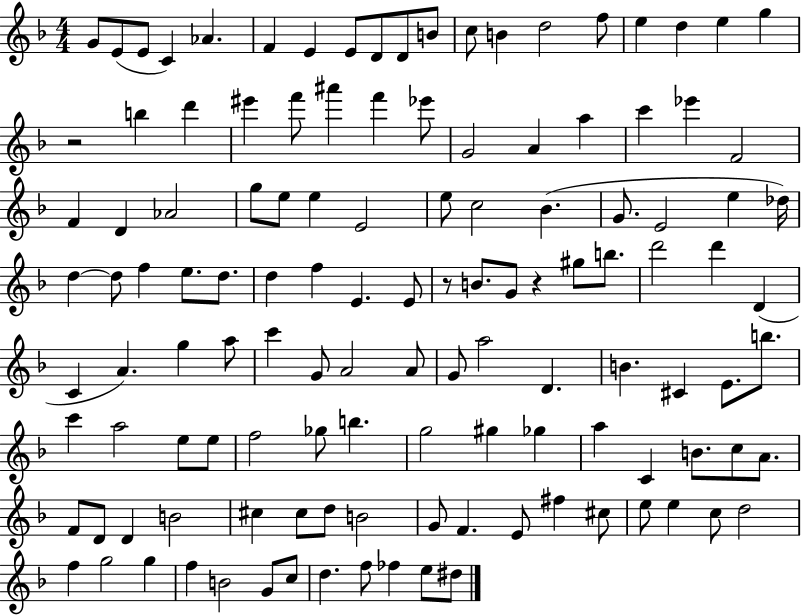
X:1
T:
M:4/4
L:1/8
K:F
G (E E C2) _A3 | F2 E2 E D D =B | c =B2 d4 f | e2 d2 e2 g2 |
z4 =b2 d'2 | ^e'2 f' ^a'2 f'2 _e' | G4 A2 a2 | c'2 _e'2 F4 |
F2 D2 _A4 | g e e2 E4 | e c4 (B3 | G3/2 E4 e2 _d/2) |
d2- d f2 e3/2 d3/2 | d2 f2 E3 E | z =B3/2 G z2 ^g =b3/2 | d'4 d'2 (D2 |
C2 A3) g2 a | c'2 G A4 A | G a4 D3 | =B3 ^C2 E3/2 =b3/2 |
c'2 a4 e e | f4 _g =b3 | g4 ^g2 _g2 | a2 C2 =B3/2 c A3/2 |
F D D2 =B4 | ^c2 ^c d =B4 | G F3 E ^f2 ^c | e e2 c d4 |
f2 g4 g2 | f2 =B4 G c | d3 f _f2 e ^d |]